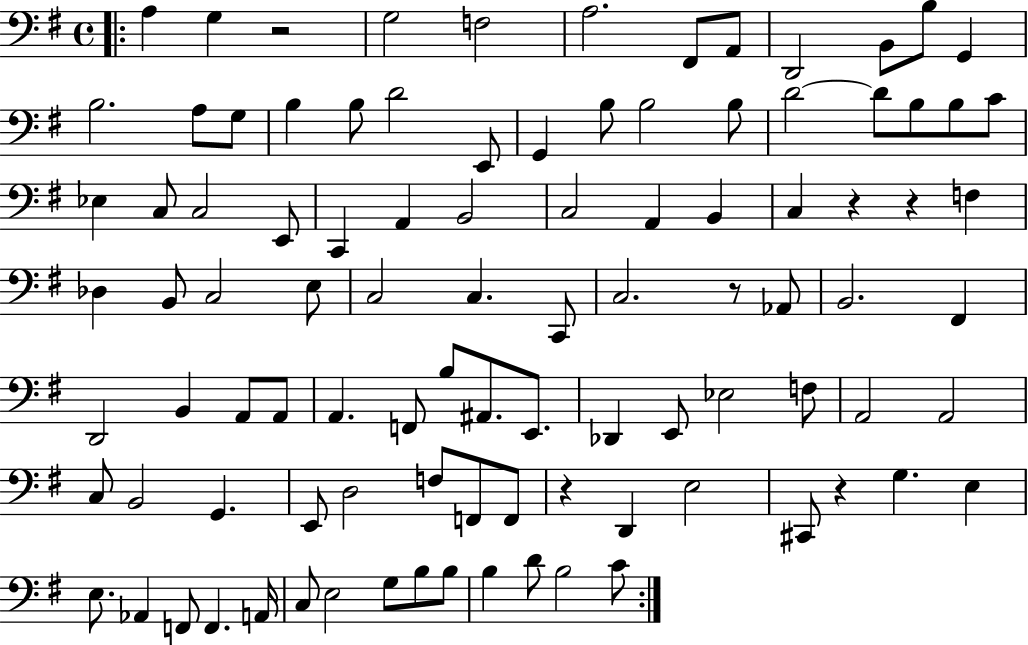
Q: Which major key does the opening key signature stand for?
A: G major